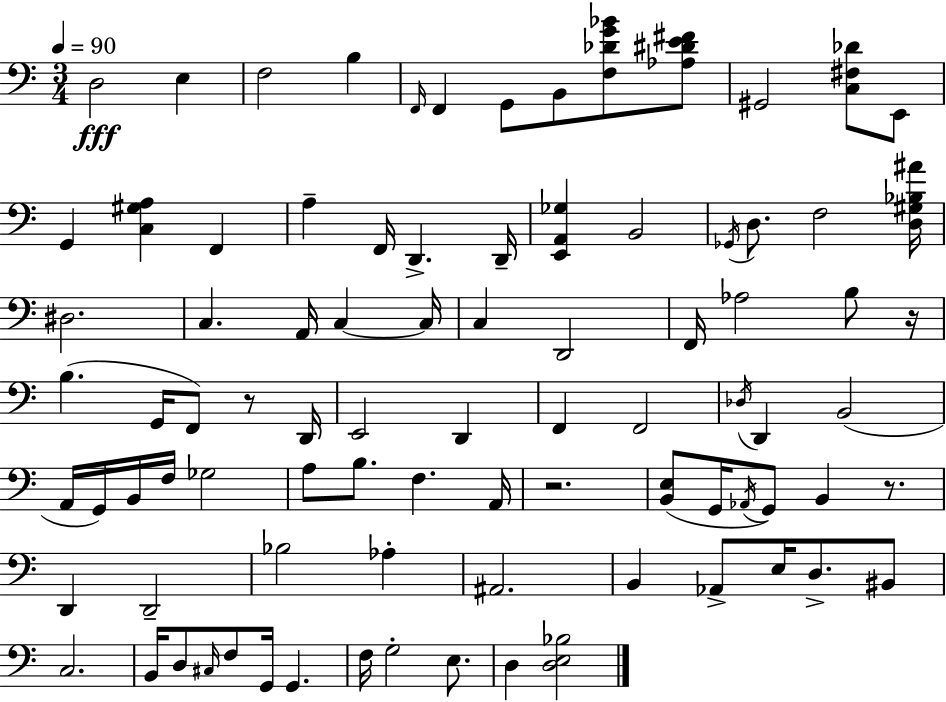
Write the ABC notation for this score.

X:1
T:
M:3/4
L:1/8
Q:1/4=90
K:C clef=bass
!fff!D,4 E,2 | F,4 B,2 | {F,,/2} F,,2 G,, B,, [F,_DG_B] [_A,^DE^F] | ^G,,4 [C,^F,_D] E,, |
G,,2 [C,^G,A,]2 F,,2 | !tenuto!A,2 F,,/2 !accent!D,,3 !tenuto!D,,/2 | [E,,A,,_G,]2 B,,4 | {/_G,,/2} D,3/2 F,4 [D,^G,_B,^A]/2 |
^D,6 | C,3 A,,/2 C,2- C,/2 | C,2 D,,4 | F,,/2 _A,4 B, z/2 |
(B,3 G,,/2 F,,) z D,,/2 | E,,4 D,,2 | F,,2 F,,4 | {/_D,/2} =D,,2 (B,,4 |
A,,/2 G,,/2) B,,/2 F,/2 _G,4 | A, B,3/2 F,3 A,,/2 | z6 | ([B,,E,] G,,/2 {/_A,,/2} G,,) B,,2 z3/2 |
D,,2 !tenuto!D,,4 | _B,4 ._A,2 | ^A,,6 | B,,2 !accent!_A,, E,/2 !accent!D,3/2 ^B,, |
C,6 | B,,/2 D, {^C,/2} F, G,,/2 G,,3 | F,/2 .G,4 E,3/2 | D,2 [D,E,_B,]4 |]